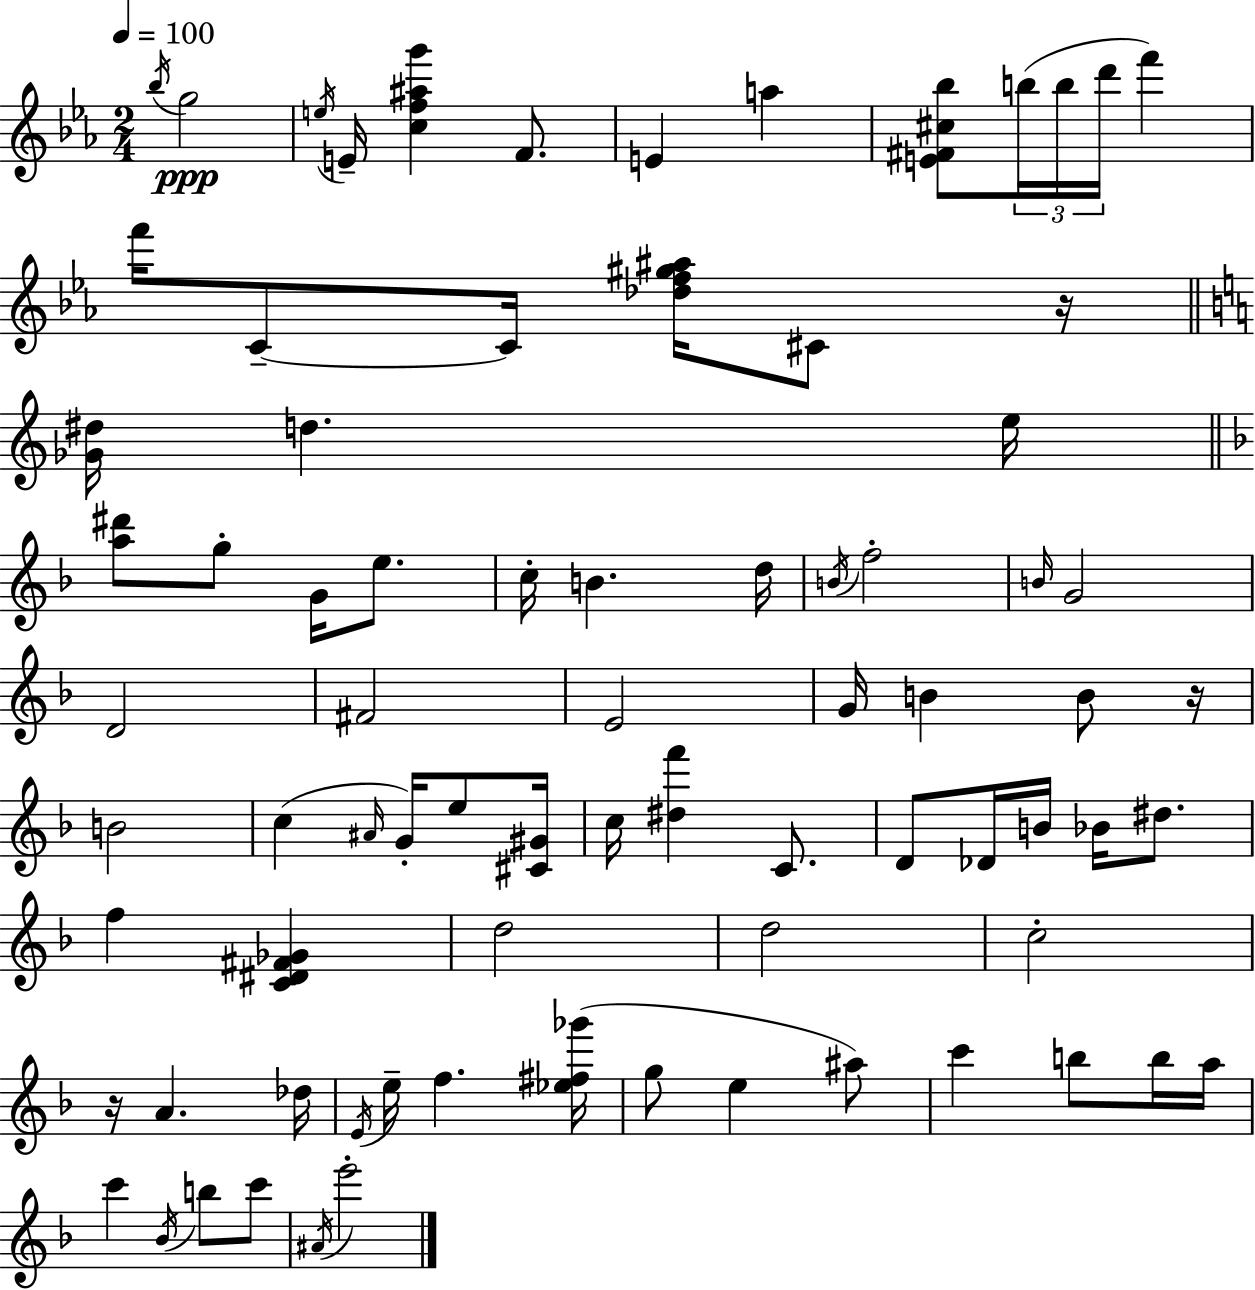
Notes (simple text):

{Bb5/s} G5/h {E5/s} E4/s [C5,F5,A#5,G6]/q F4/e. E4/q A5/q [E4,F#4,C#5,Bb5]/e 3(B5/s B5/s D6/s) F6/q F6/s C4/e C4/s [Db5,F5,G#5,A#5]/s C#4/e R/s [Gb4,D#5]/s D5/q. E5/s [A5,D#6]/e G5/e G4/s E5/e. C5/s B4/q. D5/s {B4/s} F5/h {B4/s} G4/h D4/h F#4/h E4/h G4/s B4/q B4/e R/s B4/h C5/q {A#4/s} G4/s E5/e [C#4,G#4]/s C5/s [D#5,F6]/q C4/e. D4/e Db4/s B4/s Bb4/s D#5/e. F5/q [C4,D#4,F#4,Gb4]/q D5/h D5/h C5/h R/s A4/q. Db5/s {E4/s} E5/s F5/q. [Eb5,F#5,Gb6]/s G5/e E5/q A#5/e C6/q B5/e B5/s A5/s C6/q {Bb4/s} B5/e C6/e {A#4/s} E6/h